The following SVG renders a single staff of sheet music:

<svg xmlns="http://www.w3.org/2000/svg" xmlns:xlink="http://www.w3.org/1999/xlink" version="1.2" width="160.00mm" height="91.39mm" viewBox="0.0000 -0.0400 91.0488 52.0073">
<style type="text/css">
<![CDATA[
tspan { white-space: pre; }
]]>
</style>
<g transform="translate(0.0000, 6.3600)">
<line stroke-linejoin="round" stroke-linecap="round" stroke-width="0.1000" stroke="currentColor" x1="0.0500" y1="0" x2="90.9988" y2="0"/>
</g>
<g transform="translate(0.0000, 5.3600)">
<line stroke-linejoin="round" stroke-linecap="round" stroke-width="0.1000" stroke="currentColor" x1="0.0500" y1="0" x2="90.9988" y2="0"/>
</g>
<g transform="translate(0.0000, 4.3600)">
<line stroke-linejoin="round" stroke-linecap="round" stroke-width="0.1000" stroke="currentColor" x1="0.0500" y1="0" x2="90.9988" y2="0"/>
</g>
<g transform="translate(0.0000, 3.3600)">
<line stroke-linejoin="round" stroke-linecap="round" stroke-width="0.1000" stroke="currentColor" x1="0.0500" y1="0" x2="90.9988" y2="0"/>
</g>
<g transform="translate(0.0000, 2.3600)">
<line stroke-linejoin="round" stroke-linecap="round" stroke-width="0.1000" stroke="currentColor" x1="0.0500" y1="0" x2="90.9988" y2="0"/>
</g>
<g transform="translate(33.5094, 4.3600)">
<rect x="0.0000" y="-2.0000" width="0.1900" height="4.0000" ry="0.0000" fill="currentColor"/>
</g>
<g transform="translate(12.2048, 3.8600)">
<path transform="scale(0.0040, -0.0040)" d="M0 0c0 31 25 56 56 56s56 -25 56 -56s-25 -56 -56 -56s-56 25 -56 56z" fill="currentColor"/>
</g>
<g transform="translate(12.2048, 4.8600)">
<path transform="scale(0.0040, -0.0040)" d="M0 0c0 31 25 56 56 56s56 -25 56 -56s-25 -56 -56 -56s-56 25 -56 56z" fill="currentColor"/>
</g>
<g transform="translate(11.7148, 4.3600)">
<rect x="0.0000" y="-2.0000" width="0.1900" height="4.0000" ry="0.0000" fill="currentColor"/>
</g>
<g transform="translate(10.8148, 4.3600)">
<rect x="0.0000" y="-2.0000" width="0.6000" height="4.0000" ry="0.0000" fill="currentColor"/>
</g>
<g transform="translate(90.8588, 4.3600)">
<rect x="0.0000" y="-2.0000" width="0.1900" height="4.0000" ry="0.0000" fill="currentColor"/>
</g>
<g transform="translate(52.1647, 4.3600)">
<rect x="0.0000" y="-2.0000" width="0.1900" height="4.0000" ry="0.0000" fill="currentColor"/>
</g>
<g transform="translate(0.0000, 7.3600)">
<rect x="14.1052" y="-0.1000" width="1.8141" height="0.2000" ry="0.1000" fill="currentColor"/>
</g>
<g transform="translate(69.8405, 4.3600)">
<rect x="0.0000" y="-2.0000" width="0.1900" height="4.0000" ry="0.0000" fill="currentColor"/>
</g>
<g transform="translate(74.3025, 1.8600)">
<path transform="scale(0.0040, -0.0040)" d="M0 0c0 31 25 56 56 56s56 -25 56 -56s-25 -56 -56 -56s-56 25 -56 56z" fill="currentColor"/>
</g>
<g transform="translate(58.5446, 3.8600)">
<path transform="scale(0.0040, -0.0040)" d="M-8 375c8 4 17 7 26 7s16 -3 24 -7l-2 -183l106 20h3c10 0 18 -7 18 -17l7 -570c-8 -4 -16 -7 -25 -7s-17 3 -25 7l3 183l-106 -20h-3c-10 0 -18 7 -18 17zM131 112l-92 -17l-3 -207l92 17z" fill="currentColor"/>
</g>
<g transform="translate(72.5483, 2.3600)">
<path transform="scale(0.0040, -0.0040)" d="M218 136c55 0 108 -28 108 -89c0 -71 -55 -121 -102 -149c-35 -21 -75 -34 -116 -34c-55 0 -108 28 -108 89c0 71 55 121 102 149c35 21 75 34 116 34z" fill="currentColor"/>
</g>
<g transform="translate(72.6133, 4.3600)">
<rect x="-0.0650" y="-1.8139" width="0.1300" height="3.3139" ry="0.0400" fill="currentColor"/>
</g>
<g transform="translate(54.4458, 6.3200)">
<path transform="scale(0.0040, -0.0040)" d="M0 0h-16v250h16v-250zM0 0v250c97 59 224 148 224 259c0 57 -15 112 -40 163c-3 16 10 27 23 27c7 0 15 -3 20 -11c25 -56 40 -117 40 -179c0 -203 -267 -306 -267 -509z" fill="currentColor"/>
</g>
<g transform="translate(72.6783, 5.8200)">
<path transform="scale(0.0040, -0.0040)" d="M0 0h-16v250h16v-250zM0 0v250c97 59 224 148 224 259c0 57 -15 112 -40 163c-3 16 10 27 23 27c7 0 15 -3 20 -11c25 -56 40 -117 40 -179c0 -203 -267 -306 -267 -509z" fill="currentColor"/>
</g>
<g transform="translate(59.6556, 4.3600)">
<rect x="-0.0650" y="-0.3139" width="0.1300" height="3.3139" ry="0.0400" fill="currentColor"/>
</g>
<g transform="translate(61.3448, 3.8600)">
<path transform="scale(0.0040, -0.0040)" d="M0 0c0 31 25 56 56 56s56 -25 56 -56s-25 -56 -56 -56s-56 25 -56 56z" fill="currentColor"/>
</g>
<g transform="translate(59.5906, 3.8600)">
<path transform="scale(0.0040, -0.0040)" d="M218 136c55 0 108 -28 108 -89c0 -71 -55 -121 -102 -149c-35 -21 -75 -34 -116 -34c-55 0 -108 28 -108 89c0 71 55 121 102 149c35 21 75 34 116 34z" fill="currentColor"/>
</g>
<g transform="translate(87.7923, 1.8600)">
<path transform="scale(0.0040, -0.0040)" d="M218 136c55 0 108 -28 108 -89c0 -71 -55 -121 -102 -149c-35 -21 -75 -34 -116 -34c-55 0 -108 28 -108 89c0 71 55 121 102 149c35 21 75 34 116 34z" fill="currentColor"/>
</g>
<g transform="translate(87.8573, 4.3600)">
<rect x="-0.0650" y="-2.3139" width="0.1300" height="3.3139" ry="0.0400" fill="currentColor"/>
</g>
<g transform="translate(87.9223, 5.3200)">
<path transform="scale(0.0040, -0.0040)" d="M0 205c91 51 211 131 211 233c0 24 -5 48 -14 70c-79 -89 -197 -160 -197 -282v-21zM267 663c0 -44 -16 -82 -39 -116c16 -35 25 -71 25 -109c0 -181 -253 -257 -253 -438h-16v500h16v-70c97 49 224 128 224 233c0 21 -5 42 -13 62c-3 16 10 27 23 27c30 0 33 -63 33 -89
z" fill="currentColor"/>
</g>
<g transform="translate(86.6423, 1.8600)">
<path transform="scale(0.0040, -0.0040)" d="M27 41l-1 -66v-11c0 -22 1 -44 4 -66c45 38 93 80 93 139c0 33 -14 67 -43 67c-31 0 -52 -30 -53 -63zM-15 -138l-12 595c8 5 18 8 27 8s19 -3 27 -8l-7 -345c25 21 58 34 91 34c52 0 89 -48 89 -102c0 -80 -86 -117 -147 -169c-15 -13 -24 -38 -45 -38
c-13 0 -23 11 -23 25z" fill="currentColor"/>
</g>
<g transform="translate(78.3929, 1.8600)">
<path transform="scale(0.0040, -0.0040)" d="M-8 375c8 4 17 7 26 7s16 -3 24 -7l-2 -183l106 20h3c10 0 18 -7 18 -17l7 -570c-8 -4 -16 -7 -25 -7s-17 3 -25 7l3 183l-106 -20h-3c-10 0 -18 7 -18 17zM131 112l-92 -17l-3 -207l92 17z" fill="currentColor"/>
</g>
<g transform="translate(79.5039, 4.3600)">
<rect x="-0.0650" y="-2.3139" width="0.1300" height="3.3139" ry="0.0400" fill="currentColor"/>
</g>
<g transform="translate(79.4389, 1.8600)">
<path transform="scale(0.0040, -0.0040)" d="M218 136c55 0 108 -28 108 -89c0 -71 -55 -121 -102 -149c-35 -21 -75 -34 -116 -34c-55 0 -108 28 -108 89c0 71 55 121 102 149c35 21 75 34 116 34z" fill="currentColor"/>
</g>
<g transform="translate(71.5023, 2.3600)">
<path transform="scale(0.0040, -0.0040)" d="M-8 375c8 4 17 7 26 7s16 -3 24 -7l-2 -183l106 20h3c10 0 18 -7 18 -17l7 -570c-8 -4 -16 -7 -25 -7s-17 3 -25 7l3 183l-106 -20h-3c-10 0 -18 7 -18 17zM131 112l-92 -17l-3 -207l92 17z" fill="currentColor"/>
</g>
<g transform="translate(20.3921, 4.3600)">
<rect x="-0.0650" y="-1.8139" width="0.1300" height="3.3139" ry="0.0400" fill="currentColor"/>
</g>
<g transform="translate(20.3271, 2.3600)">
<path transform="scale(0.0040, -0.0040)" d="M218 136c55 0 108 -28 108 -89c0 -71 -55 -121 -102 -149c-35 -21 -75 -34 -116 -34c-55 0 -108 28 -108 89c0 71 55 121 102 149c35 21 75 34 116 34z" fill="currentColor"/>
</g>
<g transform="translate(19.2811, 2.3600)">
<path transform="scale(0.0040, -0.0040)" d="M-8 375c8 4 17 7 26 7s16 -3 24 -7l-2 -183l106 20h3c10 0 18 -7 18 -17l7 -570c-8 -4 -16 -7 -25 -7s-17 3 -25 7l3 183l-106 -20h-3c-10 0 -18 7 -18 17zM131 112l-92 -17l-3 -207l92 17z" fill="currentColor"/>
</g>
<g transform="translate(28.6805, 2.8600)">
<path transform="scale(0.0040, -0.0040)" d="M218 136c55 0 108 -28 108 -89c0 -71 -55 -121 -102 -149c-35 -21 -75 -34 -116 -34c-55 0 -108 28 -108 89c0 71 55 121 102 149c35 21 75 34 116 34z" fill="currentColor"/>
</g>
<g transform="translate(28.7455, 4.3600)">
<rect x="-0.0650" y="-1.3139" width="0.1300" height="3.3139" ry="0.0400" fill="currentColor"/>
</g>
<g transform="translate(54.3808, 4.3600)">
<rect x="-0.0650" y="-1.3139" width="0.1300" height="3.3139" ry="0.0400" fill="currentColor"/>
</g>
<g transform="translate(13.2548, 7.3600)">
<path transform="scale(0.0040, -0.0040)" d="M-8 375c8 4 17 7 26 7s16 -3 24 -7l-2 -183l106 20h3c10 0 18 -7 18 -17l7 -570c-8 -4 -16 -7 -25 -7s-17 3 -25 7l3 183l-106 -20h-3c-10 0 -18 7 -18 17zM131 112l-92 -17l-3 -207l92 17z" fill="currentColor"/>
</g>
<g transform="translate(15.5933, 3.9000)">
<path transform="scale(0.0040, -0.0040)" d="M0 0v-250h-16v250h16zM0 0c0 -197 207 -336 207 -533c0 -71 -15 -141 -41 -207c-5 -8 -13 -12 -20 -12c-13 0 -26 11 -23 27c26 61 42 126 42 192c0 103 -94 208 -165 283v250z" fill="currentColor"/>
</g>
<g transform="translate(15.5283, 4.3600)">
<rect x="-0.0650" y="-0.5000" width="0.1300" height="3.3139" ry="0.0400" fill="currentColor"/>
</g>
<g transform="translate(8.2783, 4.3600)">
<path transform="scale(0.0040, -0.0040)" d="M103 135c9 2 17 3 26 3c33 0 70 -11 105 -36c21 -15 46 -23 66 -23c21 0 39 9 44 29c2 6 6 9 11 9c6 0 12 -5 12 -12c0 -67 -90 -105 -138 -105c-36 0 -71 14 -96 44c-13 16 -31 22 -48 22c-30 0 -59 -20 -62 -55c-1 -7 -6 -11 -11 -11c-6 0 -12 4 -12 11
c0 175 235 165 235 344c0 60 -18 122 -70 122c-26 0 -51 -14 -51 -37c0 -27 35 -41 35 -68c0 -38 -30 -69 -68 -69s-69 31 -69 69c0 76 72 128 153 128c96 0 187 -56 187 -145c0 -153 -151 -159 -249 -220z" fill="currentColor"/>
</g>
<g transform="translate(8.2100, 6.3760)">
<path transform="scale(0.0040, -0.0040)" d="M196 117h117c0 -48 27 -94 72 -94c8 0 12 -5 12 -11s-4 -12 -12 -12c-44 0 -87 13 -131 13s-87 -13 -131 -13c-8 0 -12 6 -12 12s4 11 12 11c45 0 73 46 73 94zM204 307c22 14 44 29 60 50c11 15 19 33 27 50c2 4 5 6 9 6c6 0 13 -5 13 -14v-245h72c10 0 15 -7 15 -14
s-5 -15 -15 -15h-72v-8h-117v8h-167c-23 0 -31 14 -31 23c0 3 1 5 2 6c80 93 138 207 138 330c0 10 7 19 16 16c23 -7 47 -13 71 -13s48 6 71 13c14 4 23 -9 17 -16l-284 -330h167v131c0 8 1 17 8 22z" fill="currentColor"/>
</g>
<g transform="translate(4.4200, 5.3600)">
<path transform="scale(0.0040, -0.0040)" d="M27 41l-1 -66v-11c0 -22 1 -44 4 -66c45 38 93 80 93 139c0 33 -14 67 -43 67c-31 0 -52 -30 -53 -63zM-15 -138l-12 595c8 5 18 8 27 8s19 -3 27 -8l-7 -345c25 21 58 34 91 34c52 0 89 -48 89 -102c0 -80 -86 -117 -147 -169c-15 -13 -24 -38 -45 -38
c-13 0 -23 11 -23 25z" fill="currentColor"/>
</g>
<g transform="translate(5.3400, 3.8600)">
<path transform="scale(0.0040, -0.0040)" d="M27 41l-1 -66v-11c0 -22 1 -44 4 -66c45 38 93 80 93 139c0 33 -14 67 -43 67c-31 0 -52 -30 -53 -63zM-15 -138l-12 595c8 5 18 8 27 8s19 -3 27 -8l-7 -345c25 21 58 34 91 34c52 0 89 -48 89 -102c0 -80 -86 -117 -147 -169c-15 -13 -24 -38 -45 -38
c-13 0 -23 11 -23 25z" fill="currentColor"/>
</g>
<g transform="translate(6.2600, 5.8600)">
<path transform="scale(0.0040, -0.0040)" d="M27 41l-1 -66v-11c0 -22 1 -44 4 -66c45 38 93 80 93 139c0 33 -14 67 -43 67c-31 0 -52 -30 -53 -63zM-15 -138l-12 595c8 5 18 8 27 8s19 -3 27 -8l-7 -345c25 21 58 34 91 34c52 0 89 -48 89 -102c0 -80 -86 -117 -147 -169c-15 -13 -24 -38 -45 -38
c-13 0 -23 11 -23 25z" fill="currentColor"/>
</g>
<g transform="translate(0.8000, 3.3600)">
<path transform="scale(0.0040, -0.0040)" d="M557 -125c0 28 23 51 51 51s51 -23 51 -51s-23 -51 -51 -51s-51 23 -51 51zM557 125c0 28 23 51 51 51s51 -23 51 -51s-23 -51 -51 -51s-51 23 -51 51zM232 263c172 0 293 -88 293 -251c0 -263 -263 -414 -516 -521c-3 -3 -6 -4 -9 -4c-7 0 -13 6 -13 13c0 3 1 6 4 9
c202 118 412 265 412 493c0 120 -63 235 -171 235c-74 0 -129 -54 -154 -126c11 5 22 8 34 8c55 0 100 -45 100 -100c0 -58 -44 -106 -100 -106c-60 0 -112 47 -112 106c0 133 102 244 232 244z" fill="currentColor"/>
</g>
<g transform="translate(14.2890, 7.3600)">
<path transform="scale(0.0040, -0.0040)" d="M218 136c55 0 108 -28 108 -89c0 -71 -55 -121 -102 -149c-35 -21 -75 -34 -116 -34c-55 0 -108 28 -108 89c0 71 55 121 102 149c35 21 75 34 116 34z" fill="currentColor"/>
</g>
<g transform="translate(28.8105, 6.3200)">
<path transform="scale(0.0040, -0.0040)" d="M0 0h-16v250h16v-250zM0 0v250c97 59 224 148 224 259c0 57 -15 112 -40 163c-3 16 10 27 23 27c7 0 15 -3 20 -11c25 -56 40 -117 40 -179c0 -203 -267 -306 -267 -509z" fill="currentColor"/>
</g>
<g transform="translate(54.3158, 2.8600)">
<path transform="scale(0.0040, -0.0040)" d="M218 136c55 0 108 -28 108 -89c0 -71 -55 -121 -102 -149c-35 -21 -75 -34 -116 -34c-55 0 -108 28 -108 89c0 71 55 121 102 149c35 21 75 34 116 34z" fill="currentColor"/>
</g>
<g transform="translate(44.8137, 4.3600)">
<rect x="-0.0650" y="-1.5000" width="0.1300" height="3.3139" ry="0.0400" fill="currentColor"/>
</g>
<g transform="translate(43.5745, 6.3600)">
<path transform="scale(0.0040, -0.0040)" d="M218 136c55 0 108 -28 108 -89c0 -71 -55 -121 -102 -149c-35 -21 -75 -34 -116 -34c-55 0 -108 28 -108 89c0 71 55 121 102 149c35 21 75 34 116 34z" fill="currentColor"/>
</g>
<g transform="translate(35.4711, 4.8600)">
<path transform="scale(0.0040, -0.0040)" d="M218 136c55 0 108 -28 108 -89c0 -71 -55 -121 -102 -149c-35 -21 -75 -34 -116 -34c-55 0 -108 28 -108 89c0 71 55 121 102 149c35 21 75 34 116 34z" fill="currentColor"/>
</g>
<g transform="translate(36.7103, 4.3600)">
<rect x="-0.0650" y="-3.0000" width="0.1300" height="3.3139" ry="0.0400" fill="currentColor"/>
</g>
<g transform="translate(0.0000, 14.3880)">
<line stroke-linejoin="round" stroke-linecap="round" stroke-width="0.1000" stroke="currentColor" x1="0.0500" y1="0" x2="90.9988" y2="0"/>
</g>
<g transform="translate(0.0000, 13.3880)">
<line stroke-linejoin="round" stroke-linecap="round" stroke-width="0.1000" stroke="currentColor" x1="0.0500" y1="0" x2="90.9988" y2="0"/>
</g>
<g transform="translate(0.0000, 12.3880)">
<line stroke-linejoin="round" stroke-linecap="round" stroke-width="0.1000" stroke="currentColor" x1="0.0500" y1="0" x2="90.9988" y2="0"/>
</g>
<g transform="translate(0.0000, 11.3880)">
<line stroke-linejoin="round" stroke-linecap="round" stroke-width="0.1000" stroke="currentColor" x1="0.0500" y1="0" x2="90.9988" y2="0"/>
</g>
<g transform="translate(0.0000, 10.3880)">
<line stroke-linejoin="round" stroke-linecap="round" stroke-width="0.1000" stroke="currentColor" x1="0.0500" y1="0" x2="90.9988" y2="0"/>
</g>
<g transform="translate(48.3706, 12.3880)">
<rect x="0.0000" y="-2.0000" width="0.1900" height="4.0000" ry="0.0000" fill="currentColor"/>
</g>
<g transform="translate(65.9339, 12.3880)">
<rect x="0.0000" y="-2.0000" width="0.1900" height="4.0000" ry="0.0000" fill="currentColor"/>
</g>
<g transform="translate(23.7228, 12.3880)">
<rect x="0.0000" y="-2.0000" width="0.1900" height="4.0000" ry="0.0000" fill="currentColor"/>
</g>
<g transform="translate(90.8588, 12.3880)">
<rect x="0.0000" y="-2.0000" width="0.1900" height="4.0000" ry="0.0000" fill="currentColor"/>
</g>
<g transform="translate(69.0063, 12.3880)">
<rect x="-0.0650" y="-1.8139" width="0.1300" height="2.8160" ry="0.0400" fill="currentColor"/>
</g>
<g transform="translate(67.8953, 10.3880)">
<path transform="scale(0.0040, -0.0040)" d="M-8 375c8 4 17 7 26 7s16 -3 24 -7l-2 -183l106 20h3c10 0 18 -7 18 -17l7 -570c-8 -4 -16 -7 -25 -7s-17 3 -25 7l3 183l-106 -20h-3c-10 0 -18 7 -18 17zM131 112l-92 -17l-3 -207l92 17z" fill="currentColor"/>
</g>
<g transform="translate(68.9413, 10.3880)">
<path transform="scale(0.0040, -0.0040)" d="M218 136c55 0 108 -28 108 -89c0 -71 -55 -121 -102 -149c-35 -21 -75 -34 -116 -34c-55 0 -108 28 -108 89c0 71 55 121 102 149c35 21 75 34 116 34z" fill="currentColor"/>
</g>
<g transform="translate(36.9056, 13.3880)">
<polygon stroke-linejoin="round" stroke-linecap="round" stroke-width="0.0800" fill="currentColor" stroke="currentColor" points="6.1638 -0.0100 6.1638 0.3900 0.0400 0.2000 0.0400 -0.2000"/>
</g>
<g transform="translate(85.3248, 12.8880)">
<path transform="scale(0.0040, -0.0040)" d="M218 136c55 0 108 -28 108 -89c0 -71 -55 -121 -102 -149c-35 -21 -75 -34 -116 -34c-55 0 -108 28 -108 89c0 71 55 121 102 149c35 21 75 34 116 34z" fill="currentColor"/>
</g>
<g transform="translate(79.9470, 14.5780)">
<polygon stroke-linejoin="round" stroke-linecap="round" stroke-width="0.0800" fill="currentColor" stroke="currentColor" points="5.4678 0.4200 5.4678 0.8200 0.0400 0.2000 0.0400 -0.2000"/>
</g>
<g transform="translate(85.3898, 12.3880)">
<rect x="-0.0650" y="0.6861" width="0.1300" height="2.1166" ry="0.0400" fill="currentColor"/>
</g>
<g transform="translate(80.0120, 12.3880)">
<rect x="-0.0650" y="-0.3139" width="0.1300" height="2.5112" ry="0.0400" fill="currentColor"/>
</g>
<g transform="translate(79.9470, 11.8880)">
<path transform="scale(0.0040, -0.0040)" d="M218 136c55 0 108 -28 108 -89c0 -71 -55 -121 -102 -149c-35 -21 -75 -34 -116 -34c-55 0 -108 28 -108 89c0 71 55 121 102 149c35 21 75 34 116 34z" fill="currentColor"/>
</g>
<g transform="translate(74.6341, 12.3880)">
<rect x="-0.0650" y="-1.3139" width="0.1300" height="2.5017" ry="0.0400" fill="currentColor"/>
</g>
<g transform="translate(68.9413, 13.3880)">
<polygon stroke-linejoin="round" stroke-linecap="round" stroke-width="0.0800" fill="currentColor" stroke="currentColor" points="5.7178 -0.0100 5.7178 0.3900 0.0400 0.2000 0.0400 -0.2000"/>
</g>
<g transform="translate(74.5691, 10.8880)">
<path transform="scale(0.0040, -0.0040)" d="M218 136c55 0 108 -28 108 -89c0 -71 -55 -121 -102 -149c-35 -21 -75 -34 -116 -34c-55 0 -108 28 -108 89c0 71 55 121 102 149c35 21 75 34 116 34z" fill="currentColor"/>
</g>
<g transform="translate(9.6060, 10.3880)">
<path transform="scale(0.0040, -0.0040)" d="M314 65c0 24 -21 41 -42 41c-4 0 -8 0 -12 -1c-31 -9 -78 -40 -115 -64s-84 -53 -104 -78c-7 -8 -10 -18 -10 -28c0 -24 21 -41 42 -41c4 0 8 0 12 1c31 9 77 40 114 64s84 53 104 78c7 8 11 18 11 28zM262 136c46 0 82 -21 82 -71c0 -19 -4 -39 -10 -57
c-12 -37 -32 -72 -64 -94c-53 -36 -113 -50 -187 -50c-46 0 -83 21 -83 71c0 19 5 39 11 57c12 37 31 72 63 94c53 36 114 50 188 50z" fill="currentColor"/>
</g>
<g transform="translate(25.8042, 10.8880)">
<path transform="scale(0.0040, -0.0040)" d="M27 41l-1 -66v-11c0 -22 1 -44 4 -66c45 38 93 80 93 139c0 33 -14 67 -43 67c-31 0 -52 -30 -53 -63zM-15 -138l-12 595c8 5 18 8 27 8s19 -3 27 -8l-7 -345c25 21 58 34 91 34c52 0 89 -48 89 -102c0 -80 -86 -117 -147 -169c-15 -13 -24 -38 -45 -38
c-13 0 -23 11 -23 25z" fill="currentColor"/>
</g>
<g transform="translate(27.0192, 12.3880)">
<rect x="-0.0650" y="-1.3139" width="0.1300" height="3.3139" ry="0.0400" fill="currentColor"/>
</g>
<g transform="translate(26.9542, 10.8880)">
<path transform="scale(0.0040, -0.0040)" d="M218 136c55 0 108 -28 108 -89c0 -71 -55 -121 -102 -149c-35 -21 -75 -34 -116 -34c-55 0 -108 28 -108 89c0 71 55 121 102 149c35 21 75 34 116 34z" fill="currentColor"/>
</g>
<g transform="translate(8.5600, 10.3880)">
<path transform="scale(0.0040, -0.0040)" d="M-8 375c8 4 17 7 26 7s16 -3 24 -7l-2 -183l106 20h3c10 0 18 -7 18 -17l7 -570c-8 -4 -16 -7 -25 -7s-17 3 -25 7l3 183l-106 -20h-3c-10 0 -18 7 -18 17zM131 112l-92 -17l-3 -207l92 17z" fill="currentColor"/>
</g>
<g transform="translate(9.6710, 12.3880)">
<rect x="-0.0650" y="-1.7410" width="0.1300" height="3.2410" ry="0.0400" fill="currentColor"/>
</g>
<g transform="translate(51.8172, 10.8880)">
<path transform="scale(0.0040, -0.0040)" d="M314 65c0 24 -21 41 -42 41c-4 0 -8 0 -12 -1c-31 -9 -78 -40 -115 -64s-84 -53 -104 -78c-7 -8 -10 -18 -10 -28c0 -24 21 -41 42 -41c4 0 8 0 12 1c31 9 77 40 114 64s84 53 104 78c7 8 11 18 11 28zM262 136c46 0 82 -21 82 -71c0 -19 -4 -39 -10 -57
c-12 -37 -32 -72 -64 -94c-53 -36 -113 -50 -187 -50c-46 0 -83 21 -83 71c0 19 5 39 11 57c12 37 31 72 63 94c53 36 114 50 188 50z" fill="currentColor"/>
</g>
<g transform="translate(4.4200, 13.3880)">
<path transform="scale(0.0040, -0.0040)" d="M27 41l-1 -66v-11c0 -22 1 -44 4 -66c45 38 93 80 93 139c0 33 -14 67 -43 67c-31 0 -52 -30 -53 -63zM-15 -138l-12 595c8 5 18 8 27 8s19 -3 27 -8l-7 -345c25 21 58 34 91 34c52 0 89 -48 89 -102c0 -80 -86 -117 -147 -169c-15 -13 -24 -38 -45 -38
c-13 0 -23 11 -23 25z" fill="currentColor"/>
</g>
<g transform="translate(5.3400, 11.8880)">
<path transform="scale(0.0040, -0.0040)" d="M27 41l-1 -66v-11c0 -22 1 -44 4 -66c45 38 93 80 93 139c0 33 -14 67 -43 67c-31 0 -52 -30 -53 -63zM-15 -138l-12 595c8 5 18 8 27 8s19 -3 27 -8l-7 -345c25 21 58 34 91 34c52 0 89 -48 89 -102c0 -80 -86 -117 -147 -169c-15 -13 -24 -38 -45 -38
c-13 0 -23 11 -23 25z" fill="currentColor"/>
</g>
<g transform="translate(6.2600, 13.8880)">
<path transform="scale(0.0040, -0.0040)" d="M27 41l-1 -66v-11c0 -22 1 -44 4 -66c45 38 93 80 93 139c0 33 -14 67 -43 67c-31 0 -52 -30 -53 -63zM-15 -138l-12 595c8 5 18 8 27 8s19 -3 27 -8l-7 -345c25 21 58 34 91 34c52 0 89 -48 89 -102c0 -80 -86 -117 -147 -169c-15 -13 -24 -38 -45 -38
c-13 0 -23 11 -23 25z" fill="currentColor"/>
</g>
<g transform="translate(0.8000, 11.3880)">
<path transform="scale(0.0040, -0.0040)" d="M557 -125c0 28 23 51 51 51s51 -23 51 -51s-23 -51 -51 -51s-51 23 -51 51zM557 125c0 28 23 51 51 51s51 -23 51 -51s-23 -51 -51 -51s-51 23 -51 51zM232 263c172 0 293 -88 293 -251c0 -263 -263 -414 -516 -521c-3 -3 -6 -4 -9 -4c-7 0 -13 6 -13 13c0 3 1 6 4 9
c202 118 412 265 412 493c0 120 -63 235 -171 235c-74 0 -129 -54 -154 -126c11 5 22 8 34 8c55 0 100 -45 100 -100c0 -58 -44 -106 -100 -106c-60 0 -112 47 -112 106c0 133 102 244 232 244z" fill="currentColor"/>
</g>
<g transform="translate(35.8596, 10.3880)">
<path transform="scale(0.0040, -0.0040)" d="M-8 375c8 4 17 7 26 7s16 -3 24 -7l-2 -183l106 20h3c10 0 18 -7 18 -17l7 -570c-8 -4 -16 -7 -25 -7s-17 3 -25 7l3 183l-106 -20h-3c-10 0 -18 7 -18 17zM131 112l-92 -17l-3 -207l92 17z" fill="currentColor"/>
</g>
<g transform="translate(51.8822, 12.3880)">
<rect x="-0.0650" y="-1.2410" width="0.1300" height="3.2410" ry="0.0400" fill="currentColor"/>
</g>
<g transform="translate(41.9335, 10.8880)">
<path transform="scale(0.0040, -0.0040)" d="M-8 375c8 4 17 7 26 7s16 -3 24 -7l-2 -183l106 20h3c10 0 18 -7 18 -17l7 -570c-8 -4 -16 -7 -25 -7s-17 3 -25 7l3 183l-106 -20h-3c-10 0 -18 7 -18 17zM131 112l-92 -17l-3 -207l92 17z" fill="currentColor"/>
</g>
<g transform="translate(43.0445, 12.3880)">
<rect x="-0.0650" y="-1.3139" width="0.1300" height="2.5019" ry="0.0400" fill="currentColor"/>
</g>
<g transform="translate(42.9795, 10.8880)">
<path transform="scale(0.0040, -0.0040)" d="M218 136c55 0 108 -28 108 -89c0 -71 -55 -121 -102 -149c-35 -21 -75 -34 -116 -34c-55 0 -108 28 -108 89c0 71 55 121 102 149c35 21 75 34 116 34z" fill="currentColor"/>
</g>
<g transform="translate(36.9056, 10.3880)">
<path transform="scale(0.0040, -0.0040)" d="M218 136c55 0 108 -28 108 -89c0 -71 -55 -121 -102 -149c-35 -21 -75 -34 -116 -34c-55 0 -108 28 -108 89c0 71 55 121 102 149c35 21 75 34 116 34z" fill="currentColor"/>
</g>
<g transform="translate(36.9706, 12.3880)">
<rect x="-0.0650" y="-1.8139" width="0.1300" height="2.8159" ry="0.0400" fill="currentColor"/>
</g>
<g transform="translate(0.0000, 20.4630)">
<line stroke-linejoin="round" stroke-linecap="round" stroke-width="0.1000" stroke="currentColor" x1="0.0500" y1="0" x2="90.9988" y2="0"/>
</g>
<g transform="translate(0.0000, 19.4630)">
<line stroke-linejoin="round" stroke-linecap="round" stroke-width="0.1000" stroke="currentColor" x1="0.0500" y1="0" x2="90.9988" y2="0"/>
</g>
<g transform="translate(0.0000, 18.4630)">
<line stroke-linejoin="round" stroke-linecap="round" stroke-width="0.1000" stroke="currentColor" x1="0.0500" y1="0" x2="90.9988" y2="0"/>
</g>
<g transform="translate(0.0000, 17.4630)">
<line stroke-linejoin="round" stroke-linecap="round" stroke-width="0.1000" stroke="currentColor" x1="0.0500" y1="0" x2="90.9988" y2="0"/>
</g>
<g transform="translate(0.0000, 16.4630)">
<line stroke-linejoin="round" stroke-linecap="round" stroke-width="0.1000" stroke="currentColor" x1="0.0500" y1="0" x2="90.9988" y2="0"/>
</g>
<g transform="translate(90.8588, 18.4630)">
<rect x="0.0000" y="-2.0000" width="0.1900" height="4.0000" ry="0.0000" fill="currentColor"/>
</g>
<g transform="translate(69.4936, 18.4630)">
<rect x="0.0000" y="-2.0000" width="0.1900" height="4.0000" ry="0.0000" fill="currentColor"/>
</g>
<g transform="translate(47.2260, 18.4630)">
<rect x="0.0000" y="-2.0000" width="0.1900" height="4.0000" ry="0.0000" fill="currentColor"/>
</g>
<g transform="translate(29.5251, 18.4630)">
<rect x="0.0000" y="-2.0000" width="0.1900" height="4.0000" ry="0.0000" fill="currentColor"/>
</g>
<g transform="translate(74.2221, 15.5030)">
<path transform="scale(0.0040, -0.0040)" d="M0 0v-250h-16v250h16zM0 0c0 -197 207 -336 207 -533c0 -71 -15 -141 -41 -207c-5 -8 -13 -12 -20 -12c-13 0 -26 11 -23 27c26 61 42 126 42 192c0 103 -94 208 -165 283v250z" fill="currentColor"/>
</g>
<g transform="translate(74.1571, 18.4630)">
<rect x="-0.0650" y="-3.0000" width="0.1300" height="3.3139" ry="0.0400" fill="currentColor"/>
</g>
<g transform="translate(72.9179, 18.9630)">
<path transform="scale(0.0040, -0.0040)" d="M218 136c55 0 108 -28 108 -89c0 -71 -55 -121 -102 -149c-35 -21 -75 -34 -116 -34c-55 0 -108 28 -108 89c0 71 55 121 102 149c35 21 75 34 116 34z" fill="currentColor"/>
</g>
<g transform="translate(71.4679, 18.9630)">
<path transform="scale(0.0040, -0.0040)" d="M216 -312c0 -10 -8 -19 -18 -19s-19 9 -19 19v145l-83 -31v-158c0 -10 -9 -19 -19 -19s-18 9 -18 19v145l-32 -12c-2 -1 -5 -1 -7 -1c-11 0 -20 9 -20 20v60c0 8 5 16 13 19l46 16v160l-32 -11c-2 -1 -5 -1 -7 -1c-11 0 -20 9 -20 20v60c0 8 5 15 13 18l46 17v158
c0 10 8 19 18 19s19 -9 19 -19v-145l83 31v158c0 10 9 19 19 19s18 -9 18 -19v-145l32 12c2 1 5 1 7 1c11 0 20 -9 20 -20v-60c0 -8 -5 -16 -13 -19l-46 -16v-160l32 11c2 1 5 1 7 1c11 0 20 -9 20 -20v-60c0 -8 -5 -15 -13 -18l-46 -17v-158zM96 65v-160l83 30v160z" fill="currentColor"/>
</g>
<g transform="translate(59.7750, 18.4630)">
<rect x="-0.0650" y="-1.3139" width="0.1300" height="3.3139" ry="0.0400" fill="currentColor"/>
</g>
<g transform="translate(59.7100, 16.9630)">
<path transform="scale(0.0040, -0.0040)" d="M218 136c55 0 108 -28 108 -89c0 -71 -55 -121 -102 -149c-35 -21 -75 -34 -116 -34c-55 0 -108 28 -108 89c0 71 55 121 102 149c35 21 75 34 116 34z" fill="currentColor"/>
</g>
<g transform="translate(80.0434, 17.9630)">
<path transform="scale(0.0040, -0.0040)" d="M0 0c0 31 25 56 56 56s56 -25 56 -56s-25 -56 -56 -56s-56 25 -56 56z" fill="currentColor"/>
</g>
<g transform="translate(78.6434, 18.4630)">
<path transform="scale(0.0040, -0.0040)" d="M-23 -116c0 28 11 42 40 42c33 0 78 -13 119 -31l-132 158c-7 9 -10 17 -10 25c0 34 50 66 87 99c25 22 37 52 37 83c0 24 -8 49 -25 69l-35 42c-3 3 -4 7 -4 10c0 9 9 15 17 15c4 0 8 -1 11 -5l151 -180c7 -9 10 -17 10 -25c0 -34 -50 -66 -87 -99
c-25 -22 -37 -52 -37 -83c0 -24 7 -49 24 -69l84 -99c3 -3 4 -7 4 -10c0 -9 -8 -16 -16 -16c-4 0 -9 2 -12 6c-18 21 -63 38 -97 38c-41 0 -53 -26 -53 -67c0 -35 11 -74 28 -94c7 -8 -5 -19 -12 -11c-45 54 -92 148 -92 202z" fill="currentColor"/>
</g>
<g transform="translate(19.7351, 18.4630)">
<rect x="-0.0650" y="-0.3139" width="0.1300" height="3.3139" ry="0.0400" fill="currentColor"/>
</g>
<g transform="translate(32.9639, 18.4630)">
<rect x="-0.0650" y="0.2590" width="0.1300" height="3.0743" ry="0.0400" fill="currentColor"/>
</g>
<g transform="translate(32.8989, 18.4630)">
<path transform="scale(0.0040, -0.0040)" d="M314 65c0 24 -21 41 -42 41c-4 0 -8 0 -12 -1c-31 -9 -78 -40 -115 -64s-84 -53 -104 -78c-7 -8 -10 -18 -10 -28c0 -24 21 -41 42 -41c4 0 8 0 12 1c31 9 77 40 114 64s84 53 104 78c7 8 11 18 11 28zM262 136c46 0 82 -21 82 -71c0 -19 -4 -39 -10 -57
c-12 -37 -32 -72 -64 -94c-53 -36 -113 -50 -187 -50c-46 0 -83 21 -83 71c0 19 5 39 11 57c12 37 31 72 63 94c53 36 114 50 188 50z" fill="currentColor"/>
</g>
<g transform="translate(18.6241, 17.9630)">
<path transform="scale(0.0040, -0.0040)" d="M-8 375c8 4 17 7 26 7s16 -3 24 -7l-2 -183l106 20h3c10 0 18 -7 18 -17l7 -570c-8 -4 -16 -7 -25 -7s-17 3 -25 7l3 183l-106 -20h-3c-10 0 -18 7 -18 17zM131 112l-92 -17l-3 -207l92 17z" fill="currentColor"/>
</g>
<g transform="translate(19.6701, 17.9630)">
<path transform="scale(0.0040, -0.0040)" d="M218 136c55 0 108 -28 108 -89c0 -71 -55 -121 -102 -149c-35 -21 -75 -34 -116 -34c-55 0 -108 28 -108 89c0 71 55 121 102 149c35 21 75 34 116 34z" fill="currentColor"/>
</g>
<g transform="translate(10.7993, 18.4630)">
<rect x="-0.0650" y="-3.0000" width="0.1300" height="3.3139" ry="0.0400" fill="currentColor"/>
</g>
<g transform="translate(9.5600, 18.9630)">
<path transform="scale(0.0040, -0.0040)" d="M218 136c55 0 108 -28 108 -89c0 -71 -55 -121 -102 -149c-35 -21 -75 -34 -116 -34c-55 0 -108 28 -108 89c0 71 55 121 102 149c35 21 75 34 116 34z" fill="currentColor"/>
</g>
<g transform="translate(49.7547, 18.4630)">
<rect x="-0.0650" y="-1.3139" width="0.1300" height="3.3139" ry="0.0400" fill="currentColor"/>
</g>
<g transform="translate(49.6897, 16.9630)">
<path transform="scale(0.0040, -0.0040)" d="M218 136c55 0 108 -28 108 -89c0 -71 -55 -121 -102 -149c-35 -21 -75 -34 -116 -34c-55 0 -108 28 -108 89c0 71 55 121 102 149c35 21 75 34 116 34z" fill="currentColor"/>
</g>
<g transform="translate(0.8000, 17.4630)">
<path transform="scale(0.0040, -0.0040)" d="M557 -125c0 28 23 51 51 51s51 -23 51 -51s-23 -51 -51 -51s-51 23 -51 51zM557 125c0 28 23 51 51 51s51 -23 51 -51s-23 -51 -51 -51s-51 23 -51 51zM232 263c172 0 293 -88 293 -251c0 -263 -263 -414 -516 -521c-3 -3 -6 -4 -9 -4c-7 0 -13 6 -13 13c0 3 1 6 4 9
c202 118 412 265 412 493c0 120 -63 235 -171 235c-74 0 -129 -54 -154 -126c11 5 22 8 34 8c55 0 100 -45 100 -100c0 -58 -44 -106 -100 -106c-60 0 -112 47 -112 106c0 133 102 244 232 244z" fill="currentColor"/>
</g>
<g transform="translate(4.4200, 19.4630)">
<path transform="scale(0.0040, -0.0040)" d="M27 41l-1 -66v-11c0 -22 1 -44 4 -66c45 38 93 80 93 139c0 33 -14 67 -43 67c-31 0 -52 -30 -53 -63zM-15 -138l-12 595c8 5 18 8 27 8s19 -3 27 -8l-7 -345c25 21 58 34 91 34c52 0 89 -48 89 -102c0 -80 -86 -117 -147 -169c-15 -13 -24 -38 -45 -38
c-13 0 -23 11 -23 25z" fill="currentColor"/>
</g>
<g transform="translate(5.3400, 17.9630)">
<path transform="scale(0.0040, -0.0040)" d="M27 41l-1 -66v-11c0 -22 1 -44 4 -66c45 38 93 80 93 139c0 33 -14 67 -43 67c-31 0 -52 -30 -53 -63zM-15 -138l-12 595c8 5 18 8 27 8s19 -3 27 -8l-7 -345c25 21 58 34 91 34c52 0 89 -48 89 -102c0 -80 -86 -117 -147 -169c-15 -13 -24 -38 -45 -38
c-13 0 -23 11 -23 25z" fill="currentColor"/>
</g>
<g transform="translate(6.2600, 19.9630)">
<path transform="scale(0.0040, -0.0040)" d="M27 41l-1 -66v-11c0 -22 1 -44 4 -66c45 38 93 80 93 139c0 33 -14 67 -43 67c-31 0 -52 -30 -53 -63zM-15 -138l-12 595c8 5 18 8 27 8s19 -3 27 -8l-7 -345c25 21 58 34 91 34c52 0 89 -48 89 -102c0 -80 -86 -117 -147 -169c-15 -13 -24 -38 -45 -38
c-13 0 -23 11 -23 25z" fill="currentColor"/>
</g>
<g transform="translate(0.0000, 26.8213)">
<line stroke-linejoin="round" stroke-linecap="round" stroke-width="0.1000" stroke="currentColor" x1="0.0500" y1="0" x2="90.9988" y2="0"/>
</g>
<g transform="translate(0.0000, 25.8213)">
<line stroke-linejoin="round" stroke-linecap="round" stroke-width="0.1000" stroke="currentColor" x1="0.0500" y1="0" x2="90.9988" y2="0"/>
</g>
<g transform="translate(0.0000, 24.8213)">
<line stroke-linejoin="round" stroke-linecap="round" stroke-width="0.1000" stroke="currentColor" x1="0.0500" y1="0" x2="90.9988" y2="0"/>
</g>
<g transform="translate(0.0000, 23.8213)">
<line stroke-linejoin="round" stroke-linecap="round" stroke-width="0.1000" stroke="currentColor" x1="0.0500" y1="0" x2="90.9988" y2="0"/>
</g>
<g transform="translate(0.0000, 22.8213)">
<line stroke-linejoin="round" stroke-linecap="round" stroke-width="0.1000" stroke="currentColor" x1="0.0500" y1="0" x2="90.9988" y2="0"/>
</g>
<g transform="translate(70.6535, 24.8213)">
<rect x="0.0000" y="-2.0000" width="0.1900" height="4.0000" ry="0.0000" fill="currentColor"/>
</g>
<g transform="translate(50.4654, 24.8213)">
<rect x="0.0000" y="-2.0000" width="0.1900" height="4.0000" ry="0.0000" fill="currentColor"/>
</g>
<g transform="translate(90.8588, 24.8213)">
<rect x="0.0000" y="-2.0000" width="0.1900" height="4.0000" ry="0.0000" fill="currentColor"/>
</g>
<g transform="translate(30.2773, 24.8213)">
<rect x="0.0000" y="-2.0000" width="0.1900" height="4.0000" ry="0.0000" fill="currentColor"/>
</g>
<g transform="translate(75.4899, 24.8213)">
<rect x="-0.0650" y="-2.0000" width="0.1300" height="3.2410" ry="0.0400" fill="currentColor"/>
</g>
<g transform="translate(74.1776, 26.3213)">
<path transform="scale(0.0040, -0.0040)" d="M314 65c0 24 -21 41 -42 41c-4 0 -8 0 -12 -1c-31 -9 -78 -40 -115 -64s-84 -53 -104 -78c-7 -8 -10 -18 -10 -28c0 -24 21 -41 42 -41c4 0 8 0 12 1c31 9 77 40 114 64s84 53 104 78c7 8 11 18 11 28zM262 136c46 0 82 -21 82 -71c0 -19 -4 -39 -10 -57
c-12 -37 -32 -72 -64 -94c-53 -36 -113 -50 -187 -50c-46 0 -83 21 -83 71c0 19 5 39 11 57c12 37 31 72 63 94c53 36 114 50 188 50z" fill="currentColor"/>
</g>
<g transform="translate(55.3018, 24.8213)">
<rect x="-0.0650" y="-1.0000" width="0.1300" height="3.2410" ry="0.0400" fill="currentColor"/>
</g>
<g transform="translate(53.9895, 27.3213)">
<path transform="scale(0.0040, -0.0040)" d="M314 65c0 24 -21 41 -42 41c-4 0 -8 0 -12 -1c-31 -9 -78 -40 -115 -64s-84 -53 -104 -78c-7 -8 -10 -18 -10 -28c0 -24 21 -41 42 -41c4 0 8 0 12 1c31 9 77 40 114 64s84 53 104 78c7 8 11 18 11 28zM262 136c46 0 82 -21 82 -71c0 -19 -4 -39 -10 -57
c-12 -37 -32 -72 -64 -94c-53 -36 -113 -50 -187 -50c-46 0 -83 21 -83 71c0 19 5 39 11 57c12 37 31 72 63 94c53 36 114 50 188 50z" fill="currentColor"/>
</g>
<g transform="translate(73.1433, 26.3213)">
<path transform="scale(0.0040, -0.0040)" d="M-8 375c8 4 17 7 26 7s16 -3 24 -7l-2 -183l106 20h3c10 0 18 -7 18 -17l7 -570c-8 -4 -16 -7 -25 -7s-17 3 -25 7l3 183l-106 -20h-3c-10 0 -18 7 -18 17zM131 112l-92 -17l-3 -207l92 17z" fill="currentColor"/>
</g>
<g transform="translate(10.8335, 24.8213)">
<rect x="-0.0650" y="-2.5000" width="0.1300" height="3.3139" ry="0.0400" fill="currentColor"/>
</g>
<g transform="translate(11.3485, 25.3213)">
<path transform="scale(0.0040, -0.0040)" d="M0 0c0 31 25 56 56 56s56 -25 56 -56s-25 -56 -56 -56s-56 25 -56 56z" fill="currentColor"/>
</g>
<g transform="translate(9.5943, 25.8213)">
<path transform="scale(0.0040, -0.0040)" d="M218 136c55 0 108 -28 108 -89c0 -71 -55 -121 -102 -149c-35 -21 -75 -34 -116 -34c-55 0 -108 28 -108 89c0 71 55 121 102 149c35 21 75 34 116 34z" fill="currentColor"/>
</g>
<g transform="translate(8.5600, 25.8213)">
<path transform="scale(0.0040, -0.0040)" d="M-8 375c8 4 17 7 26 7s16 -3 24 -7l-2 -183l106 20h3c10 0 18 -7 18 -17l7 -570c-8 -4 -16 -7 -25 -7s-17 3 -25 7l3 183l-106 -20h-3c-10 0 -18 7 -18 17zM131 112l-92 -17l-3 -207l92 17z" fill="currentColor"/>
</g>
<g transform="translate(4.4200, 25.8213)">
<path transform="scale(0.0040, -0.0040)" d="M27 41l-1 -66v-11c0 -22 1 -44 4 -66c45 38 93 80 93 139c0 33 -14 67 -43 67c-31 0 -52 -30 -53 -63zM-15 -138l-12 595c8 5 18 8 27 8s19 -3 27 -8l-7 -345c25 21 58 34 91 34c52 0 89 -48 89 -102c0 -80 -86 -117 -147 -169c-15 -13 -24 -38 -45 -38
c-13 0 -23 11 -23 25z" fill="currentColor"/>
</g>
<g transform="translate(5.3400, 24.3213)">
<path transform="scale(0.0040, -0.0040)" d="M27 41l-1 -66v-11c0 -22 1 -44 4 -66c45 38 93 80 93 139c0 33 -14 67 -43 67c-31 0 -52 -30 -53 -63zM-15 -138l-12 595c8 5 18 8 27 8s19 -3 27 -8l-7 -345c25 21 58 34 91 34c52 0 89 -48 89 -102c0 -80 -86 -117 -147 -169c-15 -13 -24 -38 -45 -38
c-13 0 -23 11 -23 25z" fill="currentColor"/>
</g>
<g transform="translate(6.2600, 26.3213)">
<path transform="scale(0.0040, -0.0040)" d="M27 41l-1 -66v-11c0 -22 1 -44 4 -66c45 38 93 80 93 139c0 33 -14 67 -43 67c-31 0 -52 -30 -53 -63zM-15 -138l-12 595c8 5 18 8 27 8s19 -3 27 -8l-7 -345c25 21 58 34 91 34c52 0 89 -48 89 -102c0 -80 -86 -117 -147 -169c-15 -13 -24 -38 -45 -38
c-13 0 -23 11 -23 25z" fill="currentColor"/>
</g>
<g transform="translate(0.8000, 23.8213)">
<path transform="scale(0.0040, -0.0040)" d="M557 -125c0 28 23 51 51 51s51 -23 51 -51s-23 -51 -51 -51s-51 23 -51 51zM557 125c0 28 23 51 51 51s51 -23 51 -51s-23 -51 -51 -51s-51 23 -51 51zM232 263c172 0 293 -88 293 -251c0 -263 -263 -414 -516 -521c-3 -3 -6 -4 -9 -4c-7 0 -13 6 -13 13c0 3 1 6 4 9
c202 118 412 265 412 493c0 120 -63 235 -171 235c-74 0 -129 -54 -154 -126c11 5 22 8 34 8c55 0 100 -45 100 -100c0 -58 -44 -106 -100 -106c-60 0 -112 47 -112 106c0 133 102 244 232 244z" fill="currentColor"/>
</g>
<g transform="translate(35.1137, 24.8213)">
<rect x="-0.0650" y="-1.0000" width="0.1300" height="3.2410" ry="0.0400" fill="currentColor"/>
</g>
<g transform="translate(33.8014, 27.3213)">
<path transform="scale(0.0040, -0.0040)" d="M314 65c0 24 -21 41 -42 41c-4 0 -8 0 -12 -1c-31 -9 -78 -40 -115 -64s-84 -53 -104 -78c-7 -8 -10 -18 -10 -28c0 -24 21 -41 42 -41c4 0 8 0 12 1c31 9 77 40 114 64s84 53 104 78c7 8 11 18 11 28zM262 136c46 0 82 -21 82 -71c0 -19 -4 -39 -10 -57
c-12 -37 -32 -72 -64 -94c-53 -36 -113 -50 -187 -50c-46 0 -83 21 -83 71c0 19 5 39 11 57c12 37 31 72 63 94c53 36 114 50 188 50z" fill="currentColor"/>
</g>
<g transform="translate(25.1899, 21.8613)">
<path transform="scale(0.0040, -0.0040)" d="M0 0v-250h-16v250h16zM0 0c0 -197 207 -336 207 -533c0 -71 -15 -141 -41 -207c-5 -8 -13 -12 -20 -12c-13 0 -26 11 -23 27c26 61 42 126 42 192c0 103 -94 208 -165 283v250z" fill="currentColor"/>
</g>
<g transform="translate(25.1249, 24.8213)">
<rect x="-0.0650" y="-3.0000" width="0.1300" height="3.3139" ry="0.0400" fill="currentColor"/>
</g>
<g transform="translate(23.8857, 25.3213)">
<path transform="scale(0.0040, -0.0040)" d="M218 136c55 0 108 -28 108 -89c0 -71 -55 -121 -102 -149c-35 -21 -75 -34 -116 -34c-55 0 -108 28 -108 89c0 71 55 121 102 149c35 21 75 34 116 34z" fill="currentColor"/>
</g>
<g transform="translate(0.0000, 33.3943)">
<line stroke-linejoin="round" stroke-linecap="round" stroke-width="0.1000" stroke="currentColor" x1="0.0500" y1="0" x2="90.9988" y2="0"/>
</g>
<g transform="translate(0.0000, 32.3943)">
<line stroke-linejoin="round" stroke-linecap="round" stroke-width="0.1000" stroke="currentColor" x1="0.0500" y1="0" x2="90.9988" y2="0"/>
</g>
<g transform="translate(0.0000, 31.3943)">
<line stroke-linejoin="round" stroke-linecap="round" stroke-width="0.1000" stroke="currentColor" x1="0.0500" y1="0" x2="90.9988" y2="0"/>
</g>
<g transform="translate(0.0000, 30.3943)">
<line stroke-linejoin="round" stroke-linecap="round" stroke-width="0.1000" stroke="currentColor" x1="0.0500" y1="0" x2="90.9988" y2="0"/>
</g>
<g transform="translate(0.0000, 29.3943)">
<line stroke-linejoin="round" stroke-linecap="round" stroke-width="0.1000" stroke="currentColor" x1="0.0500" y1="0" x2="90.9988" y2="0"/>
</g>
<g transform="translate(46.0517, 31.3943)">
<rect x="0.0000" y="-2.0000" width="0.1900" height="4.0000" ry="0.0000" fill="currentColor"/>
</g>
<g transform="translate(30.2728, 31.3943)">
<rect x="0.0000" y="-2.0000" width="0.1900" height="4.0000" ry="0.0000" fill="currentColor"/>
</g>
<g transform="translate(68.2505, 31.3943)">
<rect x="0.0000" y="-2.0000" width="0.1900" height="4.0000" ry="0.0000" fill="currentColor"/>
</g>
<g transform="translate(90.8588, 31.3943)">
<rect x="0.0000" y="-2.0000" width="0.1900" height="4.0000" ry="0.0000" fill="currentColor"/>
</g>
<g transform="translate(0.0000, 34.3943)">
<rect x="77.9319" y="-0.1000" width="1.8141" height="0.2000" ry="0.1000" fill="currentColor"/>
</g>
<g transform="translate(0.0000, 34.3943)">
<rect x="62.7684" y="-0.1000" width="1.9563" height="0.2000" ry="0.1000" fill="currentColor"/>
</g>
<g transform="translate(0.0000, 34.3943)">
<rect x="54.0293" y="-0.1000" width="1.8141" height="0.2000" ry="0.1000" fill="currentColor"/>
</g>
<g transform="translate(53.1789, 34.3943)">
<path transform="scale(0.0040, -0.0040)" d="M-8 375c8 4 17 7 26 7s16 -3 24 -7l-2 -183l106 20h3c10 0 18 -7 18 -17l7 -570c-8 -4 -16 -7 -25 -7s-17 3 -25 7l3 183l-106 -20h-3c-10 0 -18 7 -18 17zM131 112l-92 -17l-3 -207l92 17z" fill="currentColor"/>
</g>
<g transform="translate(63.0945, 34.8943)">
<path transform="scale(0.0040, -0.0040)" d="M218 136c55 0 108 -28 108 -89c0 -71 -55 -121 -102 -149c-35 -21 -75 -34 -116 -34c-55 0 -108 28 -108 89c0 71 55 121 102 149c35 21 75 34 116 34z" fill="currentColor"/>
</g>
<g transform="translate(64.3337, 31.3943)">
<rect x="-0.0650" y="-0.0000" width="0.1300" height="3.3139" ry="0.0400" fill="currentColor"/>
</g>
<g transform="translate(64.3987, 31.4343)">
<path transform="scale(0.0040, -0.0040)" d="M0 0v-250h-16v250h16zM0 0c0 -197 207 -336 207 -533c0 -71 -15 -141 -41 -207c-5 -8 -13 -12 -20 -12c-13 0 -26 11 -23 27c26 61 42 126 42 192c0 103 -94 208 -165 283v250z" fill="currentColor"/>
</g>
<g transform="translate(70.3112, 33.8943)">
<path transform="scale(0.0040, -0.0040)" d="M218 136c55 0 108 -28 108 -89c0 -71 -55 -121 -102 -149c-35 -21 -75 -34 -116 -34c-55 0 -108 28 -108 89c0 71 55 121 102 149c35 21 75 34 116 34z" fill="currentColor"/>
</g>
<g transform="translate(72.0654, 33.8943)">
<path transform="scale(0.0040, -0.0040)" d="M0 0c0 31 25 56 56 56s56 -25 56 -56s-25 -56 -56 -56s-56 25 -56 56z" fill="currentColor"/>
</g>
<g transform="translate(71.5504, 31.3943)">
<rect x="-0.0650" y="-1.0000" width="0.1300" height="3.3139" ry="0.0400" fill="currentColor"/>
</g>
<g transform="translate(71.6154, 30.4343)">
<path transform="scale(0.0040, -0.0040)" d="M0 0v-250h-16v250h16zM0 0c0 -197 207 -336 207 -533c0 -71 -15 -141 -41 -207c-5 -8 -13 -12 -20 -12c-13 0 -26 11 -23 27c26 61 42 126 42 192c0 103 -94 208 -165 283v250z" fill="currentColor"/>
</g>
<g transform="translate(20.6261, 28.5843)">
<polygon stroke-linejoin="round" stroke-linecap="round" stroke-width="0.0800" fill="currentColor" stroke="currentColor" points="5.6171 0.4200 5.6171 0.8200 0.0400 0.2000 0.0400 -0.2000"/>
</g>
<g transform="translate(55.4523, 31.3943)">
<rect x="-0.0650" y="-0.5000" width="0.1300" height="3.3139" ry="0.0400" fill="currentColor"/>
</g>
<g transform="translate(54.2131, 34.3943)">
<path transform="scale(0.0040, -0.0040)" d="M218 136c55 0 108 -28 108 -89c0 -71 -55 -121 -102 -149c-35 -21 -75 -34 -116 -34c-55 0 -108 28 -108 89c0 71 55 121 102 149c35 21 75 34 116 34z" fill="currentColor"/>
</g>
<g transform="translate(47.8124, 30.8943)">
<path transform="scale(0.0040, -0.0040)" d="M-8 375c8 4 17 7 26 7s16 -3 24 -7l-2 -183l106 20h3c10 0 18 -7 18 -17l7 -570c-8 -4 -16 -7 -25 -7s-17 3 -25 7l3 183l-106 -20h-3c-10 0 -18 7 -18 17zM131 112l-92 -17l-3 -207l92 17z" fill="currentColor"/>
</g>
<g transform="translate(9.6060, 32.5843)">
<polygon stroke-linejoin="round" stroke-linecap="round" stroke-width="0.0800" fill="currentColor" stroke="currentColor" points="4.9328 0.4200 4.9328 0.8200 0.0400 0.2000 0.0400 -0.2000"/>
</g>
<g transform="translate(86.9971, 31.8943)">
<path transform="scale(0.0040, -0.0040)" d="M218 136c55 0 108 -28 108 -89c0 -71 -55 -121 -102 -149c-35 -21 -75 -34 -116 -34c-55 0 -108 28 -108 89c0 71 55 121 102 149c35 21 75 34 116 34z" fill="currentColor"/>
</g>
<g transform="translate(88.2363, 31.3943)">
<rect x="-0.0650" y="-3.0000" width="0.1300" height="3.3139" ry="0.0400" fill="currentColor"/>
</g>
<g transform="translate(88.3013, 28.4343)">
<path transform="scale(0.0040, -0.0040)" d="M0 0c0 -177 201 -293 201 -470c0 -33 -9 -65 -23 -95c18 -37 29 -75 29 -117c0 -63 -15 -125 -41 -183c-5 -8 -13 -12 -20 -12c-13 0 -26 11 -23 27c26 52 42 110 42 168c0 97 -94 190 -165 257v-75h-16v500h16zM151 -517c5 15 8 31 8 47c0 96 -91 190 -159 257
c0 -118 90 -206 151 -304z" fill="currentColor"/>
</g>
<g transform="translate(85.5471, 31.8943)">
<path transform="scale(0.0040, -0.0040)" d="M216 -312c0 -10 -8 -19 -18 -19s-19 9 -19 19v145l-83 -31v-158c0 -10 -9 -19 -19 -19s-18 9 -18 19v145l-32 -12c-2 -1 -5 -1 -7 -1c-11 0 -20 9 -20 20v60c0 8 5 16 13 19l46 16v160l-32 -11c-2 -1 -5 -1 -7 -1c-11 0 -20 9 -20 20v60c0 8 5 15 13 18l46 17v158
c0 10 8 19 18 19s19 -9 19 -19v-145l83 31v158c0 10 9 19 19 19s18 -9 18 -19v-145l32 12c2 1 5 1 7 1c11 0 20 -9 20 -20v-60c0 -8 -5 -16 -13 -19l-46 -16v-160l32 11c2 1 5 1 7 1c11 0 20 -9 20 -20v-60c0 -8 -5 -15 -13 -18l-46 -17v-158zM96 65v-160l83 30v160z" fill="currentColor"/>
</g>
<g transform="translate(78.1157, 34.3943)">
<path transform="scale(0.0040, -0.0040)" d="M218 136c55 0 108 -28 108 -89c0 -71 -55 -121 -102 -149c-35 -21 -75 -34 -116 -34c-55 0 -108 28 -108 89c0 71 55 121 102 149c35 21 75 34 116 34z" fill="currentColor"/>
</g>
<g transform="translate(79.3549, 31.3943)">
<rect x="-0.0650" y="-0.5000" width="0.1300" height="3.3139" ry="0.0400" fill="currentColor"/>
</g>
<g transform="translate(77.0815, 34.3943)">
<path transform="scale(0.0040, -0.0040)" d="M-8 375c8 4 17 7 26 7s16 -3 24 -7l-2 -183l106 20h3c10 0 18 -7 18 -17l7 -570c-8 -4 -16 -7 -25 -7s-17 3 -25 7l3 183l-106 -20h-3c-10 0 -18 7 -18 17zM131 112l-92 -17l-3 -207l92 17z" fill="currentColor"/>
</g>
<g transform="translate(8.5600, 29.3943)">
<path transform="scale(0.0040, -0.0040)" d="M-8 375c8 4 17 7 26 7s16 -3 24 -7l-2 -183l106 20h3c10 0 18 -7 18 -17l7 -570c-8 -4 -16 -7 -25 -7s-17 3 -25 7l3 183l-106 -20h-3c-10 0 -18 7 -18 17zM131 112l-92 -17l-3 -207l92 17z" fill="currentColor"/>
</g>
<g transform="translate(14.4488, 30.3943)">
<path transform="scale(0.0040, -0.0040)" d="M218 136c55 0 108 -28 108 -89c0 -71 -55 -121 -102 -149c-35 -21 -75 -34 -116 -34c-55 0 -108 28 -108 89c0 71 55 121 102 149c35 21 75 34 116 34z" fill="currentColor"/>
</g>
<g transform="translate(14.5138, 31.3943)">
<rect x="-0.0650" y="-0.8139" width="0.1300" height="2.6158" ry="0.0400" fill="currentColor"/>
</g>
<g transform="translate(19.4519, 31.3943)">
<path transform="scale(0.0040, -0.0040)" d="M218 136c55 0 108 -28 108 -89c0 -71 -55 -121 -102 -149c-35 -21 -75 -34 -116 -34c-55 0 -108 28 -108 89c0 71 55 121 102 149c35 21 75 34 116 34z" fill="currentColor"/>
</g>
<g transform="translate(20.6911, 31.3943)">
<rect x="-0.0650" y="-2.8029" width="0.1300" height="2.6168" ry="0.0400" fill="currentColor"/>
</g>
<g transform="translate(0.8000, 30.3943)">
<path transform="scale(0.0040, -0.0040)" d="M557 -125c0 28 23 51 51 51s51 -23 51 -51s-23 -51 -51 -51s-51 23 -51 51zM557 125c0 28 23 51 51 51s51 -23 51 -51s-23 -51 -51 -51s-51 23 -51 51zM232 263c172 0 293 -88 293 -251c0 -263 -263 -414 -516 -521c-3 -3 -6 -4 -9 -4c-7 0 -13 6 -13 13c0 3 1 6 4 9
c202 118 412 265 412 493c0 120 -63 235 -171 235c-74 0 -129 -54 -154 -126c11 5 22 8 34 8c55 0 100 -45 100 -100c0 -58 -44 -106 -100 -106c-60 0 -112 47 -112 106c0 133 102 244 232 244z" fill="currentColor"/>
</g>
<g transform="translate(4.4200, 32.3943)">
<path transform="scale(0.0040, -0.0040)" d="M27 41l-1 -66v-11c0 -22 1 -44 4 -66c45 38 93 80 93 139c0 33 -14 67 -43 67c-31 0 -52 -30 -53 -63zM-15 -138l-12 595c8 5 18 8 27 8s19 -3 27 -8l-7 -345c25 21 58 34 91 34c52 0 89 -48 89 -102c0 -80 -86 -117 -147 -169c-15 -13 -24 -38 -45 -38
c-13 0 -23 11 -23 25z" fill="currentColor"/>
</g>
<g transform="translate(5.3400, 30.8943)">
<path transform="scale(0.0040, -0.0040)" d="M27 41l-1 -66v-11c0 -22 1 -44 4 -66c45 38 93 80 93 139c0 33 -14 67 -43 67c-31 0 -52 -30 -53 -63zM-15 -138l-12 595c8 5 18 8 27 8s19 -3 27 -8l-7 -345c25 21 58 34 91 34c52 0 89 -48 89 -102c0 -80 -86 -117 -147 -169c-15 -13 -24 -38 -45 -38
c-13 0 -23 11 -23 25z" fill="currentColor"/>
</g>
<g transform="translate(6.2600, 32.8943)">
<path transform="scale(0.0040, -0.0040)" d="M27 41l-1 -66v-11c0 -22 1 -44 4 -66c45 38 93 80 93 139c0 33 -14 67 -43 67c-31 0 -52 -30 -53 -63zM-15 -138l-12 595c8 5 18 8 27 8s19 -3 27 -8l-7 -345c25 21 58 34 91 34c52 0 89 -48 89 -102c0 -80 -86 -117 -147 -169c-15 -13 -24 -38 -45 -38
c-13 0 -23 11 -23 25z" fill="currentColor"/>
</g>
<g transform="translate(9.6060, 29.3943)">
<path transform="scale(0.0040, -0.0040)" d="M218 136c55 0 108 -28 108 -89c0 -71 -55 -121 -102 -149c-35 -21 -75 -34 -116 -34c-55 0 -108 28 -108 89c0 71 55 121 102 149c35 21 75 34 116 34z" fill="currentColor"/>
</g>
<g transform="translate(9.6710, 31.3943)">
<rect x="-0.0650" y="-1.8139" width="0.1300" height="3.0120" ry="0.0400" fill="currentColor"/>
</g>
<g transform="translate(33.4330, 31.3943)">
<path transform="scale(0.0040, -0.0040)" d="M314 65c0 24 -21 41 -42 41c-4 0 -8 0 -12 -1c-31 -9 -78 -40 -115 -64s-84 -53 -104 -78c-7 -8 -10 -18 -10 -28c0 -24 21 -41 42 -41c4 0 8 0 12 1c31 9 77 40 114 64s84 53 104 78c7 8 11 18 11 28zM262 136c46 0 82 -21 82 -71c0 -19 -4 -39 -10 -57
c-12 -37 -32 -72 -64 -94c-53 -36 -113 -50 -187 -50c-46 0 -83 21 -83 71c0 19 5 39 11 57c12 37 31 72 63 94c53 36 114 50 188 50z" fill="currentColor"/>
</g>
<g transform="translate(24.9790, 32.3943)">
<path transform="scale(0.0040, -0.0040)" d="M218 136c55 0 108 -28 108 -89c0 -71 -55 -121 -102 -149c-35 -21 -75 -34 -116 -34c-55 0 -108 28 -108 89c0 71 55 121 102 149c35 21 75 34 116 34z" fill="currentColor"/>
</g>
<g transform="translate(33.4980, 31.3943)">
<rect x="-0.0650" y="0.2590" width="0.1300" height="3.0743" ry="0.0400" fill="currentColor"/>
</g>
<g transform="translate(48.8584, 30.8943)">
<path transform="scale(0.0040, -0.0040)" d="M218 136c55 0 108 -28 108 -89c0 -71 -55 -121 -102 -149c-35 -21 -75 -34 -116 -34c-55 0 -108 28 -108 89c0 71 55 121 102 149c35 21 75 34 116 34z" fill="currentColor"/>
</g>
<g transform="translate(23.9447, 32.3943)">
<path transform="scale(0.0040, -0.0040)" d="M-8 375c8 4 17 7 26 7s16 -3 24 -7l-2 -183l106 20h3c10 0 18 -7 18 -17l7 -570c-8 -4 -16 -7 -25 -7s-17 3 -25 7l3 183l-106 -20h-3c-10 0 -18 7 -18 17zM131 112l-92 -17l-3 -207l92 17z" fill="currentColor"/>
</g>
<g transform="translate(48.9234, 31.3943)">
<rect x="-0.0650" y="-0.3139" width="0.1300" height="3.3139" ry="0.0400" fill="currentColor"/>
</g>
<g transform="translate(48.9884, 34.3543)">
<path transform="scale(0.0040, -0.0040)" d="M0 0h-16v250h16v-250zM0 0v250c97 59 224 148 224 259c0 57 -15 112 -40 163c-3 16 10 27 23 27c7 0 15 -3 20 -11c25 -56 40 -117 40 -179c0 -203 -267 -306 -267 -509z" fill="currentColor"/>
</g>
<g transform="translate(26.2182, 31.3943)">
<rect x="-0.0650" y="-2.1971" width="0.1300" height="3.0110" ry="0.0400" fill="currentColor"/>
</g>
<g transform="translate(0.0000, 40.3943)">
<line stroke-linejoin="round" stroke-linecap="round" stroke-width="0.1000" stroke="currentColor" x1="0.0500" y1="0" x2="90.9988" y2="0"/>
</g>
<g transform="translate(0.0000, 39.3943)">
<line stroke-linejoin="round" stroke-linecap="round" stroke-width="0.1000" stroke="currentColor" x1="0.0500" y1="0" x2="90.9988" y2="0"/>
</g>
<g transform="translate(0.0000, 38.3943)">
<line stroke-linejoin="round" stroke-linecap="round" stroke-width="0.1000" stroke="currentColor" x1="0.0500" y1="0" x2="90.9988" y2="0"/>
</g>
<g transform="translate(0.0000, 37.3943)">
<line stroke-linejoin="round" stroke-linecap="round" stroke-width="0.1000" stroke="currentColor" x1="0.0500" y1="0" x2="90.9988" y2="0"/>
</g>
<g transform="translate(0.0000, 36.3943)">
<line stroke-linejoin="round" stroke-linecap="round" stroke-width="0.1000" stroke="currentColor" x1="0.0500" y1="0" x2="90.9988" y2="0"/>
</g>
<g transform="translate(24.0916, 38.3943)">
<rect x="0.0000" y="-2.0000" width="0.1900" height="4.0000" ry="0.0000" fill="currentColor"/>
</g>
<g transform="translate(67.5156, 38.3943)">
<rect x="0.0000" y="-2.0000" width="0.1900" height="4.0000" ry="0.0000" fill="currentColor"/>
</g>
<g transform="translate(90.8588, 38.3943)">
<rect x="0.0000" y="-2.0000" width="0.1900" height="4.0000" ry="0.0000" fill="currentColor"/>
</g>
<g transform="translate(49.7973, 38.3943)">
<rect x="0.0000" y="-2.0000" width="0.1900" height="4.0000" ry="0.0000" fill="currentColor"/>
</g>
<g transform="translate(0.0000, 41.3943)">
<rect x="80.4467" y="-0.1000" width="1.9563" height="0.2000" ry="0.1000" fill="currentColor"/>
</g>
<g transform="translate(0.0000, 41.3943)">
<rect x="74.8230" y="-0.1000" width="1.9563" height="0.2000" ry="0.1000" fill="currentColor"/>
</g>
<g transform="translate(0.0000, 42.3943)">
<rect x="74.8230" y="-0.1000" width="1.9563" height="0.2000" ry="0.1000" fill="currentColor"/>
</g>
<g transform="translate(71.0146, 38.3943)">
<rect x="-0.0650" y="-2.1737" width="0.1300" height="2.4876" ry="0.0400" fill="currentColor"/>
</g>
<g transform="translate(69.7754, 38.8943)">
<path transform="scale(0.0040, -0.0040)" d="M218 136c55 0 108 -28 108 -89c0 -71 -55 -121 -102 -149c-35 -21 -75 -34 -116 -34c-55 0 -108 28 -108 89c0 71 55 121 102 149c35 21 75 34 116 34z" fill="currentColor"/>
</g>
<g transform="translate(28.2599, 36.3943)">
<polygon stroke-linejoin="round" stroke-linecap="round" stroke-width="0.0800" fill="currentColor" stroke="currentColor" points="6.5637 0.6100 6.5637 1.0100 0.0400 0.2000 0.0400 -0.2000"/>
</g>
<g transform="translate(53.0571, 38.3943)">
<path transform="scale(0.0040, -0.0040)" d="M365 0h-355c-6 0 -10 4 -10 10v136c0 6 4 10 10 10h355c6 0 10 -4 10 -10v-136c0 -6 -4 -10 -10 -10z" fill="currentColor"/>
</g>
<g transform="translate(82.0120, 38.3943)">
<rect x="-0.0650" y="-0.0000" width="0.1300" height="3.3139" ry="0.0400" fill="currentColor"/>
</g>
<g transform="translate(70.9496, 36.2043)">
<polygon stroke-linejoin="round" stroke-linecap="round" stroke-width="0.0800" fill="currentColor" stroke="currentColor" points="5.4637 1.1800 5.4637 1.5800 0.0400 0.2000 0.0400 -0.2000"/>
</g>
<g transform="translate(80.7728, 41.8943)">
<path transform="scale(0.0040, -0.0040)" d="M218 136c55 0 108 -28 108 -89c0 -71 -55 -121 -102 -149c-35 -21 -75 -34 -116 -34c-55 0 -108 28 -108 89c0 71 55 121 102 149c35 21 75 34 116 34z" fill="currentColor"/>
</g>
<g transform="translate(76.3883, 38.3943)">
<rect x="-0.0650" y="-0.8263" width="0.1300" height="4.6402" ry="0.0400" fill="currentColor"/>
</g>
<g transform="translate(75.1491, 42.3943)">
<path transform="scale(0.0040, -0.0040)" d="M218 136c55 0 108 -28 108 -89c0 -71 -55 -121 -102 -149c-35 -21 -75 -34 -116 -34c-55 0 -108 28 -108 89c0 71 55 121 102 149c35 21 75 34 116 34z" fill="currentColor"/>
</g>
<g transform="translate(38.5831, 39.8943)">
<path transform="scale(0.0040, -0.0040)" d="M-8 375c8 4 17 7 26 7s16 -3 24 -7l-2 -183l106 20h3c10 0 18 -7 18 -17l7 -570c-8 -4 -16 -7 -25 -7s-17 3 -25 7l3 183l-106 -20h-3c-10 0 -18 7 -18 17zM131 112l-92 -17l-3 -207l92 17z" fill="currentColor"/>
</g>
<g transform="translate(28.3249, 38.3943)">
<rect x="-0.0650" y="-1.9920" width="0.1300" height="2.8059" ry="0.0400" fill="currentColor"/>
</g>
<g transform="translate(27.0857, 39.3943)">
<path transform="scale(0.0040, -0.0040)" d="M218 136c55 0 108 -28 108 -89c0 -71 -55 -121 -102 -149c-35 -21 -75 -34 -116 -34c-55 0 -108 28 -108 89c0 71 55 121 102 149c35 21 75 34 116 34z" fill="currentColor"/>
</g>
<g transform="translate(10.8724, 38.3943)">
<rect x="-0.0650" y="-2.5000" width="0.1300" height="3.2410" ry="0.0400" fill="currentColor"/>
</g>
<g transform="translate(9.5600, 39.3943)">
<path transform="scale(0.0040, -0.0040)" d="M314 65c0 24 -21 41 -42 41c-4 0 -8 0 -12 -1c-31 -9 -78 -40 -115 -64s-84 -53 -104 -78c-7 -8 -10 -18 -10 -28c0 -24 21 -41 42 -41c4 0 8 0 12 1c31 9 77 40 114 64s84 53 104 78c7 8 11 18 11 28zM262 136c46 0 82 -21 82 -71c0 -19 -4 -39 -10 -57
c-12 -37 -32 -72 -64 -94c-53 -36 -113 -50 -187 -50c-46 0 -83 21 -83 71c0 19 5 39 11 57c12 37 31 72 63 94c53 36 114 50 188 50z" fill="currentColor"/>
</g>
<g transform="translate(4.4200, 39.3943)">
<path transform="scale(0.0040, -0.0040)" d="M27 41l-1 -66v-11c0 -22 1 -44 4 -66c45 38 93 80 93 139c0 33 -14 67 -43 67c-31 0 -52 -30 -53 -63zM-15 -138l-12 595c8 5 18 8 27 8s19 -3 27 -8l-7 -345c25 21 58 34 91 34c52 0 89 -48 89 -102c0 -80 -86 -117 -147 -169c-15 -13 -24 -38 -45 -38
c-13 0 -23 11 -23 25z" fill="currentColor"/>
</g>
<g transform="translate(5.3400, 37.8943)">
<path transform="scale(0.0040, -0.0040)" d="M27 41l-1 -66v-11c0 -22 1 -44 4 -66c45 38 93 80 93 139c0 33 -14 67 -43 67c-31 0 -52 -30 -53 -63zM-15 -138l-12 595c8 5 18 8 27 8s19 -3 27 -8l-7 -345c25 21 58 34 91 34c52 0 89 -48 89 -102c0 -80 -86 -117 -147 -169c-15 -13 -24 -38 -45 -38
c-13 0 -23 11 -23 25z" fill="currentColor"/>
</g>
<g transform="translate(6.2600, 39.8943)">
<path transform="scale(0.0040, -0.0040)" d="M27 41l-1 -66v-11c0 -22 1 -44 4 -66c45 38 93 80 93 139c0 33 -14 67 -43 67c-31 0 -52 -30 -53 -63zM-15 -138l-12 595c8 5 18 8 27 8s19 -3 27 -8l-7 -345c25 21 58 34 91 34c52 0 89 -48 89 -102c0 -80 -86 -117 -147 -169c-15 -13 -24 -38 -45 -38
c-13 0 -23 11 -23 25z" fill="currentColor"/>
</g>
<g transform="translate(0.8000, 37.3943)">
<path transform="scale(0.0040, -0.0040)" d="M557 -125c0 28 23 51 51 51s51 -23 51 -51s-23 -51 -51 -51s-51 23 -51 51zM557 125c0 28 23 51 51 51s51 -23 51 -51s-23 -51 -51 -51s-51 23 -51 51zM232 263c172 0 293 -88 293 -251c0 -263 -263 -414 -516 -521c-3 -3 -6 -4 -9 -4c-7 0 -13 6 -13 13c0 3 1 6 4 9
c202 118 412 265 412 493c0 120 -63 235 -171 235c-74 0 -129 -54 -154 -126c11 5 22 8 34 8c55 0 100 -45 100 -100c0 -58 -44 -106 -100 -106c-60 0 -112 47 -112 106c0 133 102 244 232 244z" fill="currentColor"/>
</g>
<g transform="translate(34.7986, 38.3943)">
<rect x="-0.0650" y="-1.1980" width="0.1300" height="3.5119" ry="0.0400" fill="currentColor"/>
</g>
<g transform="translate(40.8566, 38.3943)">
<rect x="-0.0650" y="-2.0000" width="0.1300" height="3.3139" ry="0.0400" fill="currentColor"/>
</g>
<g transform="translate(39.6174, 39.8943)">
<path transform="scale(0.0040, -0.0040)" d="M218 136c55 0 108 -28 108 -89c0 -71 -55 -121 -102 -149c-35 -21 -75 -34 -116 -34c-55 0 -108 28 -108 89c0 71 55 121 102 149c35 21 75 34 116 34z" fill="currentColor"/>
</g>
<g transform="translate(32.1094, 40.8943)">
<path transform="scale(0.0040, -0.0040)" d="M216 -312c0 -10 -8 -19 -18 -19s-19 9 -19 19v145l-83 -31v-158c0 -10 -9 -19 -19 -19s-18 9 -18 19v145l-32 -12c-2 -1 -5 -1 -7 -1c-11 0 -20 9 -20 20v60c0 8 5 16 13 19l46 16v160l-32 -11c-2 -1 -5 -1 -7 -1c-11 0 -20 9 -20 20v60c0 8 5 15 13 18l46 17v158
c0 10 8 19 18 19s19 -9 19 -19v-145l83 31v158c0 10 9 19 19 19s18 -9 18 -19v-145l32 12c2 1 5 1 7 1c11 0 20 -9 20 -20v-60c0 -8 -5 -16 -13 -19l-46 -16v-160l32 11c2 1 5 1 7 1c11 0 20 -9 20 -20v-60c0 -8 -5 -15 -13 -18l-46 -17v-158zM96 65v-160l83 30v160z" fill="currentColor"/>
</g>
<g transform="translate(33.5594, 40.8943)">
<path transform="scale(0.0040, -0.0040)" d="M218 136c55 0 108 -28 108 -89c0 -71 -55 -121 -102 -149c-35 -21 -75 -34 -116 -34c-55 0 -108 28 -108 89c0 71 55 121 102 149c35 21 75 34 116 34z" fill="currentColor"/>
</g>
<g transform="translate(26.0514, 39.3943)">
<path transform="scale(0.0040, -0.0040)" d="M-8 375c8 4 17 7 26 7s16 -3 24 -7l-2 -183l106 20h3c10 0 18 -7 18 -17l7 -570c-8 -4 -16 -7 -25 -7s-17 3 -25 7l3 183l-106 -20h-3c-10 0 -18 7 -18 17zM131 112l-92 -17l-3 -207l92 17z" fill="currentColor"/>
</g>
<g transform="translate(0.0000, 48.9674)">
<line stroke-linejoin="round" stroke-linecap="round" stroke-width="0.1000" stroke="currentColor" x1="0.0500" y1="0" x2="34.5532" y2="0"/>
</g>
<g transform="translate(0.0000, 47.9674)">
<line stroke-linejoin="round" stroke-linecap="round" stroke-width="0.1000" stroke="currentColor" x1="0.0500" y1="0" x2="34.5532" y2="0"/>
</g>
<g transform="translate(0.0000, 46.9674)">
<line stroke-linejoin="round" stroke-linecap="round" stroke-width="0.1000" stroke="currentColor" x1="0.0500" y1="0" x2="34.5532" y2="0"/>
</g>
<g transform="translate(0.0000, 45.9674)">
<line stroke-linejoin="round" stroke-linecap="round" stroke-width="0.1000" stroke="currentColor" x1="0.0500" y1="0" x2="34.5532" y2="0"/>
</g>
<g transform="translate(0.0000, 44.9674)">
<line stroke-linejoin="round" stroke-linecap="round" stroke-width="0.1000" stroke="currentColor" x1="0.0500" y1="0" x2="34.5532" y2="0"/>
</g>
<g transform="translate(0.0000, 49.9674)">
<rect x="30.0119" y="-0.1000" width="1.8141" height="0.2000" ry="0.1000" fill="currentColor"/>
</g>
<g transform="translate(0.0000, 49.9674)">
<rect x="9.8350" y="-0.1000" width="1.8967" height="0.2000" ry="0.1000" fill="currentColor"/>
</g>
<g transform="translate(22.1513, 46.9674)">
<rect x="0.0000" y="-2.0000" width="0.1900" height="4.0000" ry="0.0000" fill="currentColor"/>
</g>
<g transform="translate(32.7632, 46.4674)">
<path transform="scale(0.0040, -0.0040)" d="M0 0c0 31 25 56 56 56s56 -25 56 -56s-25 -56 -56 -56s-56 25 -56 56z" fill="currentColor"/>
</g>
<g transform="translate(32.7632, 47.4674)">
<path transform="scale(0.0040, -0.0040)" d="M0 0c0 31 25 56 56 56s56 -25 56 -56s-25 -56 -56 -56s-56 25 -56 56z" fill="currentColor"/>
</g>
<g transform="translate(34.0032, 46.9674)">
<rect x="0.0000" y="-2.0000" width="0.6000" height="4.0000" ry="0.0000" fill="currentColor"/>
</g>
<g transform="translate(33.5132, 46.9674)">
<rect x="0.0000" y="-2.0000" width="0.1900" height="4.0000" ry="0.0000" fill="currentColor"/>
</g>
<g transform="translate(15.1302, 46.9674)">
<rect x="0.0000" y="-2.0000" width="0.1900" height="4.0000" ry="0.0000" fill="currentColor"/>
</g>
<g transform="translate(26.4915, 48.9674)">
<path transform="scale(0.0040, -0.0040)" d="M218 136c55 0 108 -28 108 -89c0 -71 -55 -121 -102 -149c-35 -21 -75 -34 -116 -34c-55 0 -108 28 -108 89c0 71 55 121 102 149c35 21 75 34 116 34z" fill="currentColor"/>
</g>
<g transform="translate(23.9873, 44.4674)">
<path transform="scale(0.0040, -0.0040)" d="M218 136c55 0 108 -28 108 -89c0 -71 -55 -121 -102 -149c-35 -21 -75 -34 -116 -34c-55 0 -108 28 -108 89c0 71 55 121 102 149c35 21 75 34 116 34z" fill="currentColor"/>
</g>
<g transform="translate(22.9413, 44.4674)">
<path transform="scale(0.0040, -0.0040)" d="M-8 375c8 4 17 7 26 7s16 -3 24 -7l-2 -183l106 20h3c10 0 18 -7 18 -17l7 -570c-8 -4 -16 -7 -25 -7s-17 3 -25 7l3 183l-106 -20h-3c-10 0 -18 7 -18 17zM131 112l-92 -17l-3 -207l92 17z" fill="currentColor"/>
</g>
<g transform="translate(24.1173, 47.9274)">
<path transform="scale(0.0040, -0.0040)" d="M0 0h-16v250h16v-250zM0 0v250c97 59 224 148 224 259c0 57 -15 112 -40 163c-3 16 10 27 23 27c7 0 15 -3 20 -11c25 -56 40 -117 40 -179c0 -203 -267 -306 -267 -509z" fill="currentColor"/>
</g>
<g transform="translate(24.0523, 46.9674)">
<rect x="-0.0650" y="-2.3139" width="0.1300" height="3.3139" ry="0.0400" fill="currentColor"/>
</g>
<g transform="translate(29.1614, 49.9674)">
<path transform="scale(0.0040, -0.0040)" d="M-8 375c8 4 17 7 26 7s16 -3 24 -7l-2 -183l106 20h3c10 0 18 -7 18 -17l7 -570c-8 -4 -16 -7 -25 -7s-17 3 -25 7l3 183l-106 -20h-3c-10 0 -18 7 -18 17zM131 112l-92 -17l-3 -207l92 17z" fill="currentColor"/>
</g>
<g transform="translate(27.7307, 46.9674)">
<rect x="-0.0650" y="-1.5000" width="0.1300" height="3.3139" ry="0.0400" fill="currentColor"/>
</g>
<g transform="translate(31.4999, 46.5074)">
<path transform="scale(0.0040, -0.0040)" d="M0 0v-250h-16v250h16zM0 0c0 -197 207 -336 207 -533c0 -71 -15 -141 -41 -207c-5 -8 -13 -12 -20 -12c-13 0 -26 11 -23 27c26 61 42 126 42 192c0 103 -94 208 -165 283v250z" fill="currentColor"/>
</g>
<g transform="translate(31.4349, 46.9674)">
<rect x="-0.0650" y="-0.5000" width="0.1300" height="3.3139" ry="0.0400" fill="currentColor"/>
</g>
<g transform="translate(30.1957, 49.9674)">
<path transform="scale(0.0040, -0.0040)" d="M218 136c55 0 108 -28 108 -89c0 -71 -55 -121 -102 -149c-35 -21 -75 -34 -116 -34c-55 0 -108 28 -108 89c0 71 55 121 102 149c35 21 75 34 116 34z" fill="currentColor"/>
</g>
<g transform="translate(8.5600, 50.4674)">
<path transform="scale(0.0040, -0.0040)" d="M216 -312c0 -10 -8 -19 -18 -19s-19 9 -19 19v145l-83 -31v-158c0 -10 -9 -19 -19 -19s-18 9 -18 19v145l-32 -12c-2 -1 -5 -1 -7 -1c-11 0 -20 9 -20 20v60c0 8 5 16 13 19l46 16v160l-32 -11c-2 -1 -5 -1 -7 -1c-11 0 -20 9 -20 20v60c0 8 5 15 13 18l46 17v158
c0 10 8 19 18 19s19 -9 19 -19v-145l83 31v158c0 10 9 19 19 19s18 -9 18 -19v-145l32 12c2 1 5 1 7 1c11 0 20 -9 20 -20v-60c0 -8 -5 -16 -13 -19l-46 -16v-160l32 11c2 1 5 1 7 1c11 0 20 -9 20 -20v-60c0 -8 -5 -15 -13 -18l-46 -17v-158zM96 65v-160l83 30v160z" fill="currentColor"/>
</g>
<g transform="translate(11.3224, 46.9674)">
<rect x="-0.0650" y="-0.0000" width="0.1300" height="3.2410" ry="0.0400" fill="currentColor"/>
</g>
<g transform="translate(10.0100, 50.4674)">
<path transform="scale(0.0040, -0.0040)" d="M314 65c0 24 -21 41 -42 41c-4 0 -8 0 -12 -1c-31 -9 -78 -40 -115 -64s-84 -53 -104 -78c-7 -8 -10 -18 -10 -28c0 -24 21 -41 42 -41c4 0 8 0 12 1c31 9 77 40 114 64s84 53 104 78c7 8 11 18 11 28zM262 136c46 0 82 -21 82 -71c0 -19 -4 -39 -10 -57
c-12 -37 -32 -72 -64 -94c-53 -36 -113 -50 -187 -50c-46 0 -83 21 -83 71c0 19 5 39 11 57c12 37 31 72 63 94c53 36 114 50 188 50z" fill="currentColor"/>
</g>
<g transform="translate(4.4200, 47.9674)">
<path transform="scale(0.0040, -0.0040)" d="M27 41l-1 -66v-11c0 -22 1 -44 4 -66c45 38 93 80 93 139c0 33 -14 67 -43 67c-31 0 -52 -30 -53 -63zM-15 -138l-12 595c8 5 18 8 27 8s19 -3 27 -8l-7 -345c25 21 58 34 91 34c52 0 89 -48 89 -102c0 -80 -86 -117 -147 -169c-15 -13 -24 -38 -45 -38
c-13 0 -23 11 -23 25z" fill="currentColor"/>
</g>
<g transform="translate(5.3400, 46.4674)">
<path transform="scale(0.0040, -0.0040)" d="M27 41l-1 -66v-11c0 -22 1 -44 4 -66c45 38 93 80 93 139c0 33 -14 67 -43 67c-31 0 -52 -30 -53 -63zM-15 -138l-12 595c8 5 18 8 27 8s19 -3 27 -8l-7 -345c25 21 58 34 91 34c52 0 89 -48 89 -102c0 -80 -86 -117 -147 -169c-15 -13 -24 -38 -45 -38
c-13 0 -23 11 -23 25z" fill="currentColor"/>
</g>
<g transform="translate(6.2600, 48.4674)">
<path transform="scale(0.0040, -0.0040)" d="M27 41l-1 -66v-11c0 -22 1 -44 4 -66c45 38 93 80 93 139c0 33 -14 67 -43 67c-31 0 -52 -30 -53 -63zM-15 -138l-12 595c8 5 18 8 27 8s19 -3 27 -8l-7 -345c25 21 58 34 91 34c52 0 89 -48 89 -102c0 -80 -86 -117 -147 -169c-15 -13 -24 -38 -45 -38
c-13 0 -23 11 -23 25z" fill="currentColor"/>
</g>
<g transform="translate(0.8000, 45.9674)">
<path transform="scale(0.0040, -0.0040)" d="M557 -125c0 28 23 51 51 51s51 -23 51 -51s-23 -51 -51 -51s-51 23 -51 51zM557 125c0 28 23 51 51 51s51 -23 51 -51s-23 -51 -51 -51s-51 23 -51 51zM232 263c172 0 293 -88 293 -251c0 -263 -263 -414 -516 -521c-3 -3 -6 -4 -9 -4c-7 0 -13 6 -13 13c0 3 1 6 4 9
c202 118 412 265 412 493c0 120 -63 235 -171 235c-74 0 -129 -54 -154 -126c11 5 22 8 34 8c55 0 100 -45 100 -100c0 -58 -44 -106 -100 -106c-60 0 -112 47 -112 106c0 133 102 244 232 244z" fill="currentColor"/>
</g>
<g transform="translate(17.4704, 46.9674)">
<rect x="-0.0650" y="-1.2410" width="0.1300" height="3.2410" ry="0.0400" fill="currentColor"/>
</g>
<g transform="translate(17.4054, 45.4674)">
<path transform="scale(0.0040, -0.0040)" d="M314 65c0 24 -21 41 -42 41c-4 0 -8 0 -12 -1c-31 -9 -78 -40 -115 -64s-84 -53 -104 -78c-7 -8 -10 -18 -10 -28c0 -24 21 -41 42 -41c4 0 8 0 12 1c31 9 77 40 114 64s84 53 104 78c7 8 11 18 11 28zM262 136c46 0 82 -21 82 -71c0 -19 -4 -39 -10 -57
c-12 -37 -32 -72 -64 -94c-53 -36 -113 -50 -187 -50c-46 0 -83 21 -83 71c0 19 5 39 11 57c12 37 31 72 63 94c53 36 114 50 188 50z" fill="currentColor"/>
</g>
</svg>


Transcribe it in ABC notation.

X:1
T:
M:2/4
L:1/8
K:Eb clef=bass
|: =E,, =A,2 G, | C,2 G,,2 | G, =E,3 | =A,3/2 =B,2 _B,/2 |
=A,4 | _G,2 =A, =G, | G,4 | =A, G, E, C, |
C,2 =E,2 | D,4 | G,2 G,2 | ^C, z3 |
=B,,3 C, | F,,4 | F,,4 | =A,,4 |
=A, F, D, =B,, | D,4 | =E, =E,,2 D,, | F,,3/2 =E,,2 ^C,/2 |
B,,4 | =B,, ^F,, =A,,2 | z4 | C, C,, D,,2 |
^D,,4 | G,4 | =B, G,,2 =E,, :|